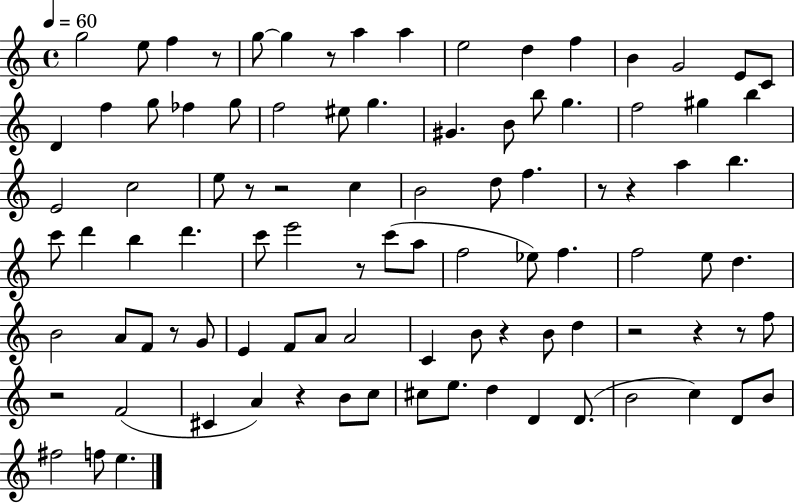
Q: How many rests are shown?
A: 14